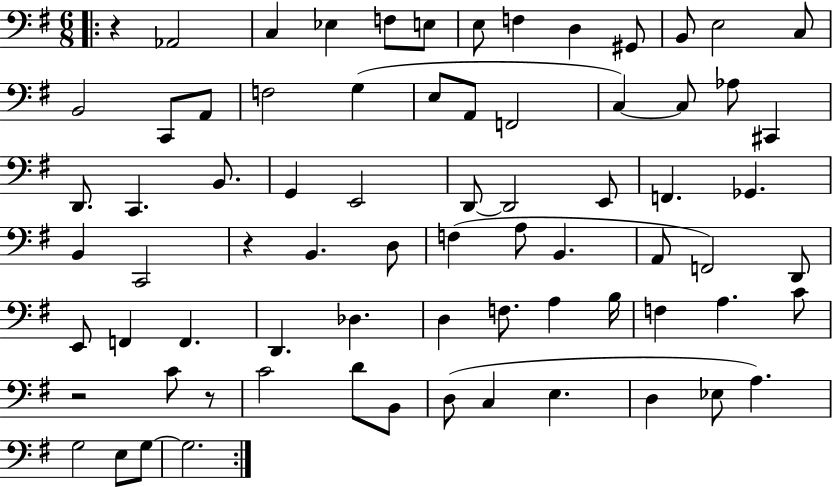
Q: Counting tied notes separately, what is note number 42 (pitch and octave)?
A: A2